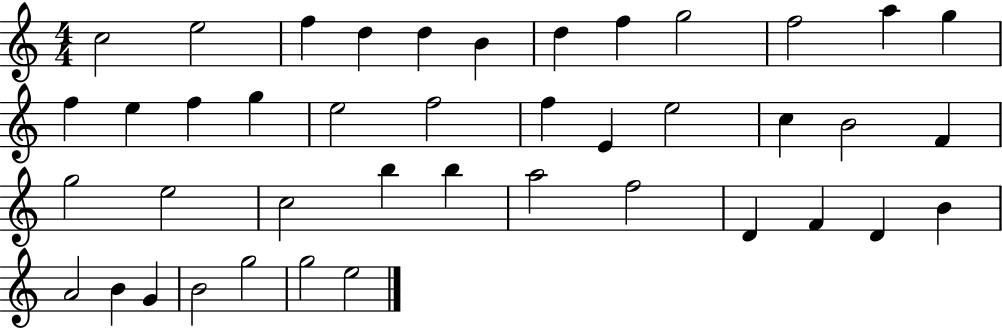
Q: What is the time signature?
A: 4/4